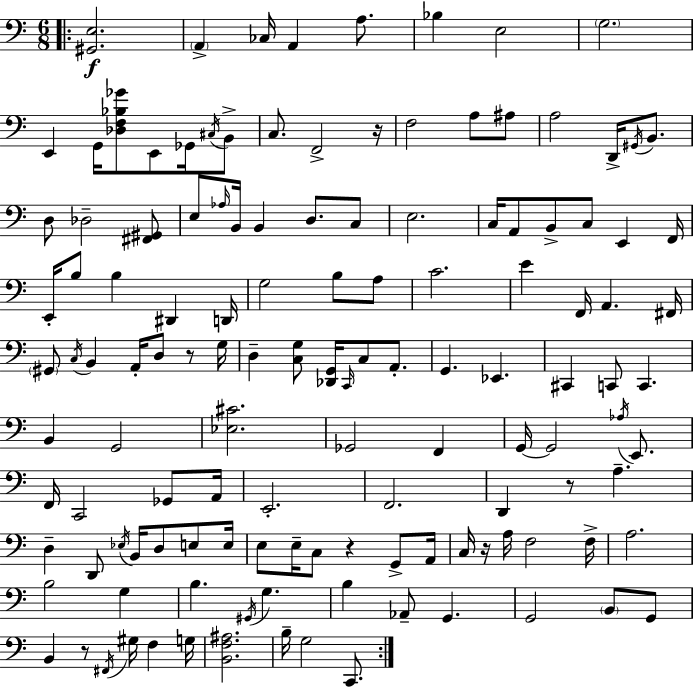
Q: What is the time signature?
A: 6/8